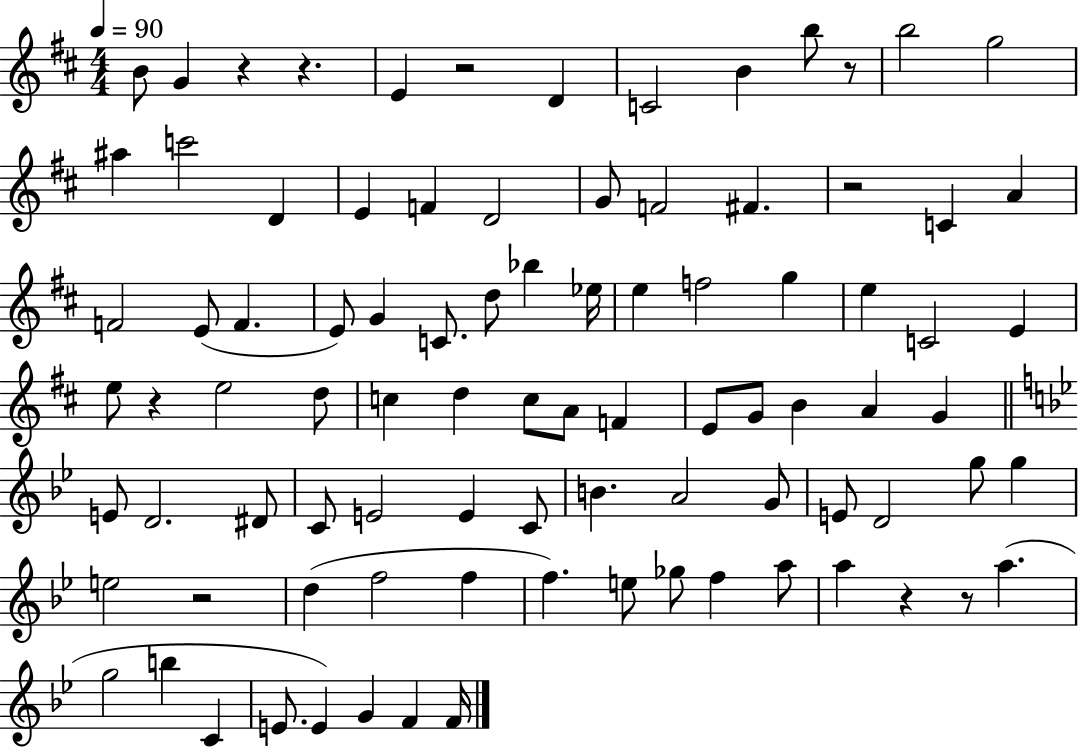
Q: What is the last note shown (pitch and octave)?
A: F4